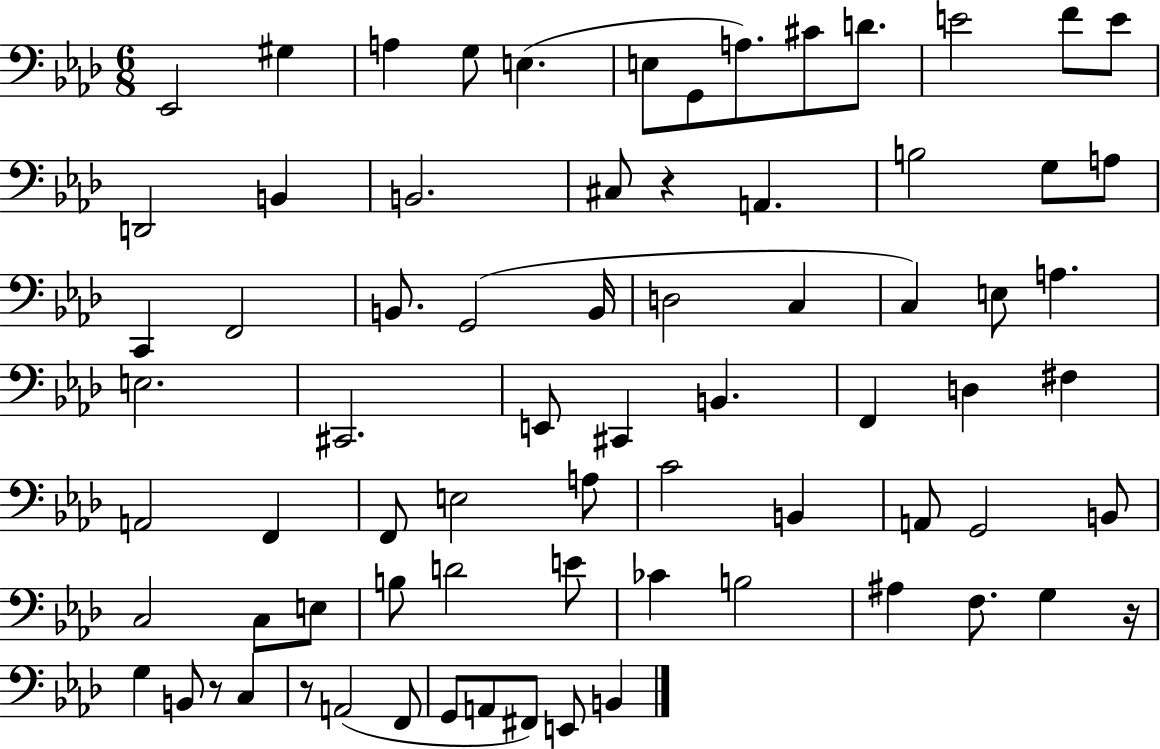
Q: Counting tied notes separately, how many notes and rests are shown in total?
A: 74